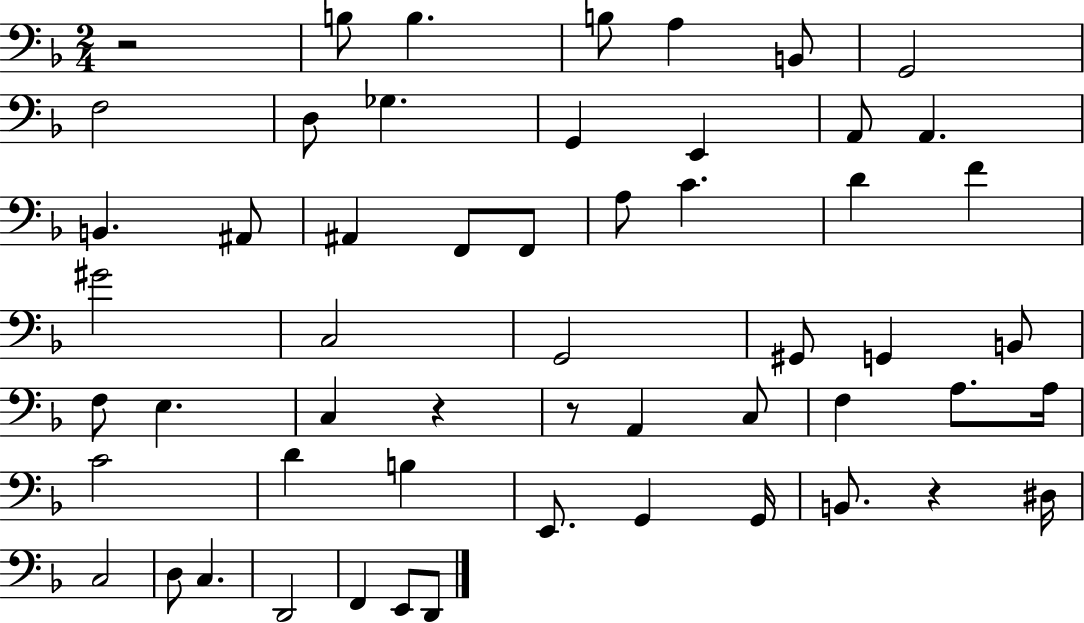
X:1
T:
M:2/4
L:1/8
K:F clef=bass
z4 | =B, =B,3 | =B, A,2 =B,, | G,,4 |
F,4 | D, _G,3 | G,,2 E,,2 | A,, A,,3 |
=B,,3 ^A,, | ^A,,2 F,, F,, | A, C3 | D2 F2 |
^G4 | C,4 | G,,4 | ^G,, =G,,2 =B,, |
F, E,3 | C,2 z2 | z A,,2 C, | F,2 A,3/2 A,/2 |
C4 | D2 =B,2 | E,,3/2 G,,2 G,,/2 | =B,,3/2 z2 ^D,/2 |
C,4 | D, C,3 | D,,4 | F,,2 E,, D,, |]